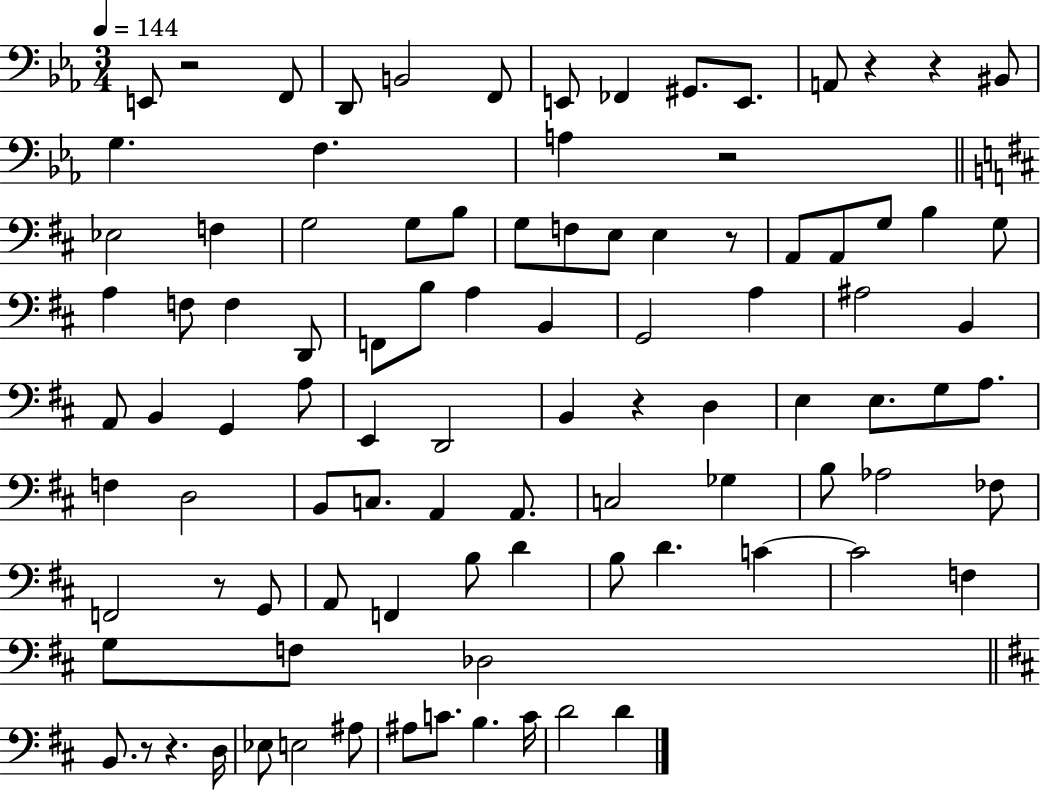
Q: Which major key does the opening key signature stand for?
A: Eb major